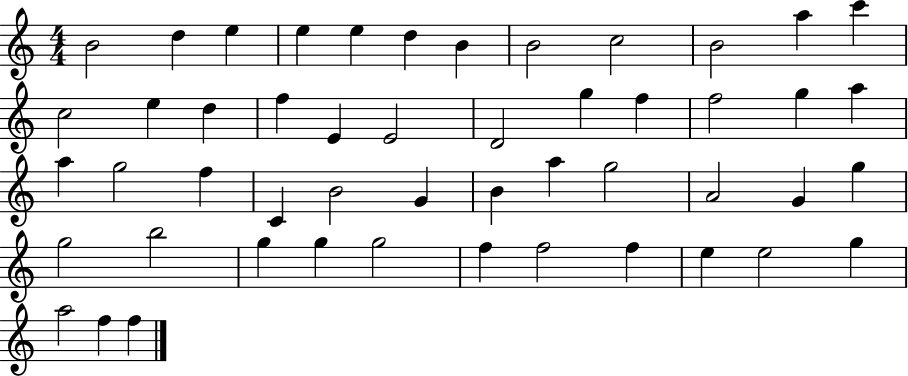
{
  \clef treble
  \numericTimeSignature
  \time 4/4
  \key c \major
  b'2 d''4 e''4 | e''4 e''4 d''4 b'4 | b'2 c''2 | b'2 a''4 c'''4 | \break c''2 e''4 d''4 | f''4 e'4 e'2 | d'2 g''4 f''4 | f''2 g''4 a''4 | \break a''4 g''2 f''4 | c'4 b'2 g'4 | b'4 a''4 g''2 | a'2 g'4 g''4 | \break g''2 b''2 | g''4 g''4 g''2 | f''4 f''2 f''4 | e''4 e''2 g''4 | \break a''2 f''4 f''4 | \bar "|."
}